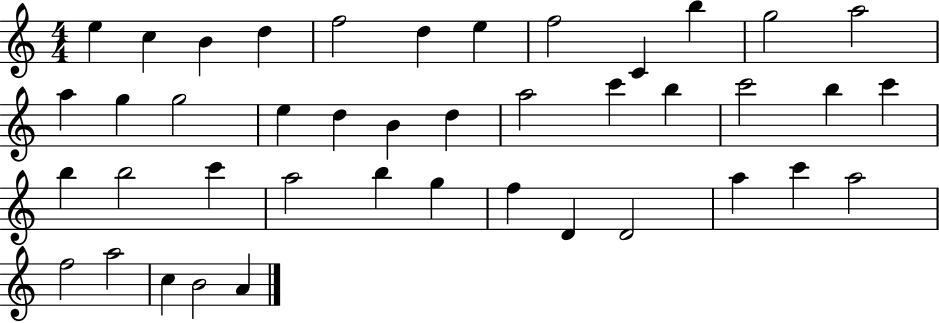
X:1
T:
M:4/4
L:1/8
K:C
e2 c2 B2 d2 | f4 d2 e2 | f4 C2 b2 | g4 a4 |
a2 g2 g4 | e2 d2 B2 d2 | a4 c'2 b2 | c'4 b2 c'2 |
b2 b4 c'2 | a4 b2 g2 | f2 D2 D4 | a2 c'2 a4 |
f4 a4 | c2 B4 A2 |]